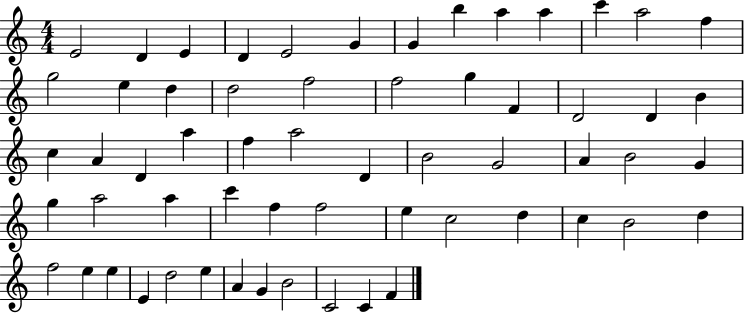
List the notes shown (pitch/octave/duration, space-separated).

E4/h D4/q E4/q D4/q E4/h G4/q G4/q B5/q A5/q A5/q C6/q A5/h F5/q G5/h E5/q D5/q D5/h F5/h F5/h G5/q F4/q D4/h D4/q B4/q C5/q A4/q D4/q A5/q F5/q A5/h D4/q B4/h G4/h A4/q B4/h G4/q G5/q A5/h A5/q C6/q F5/q F5/h E5/q C5/h D5/q C5/q B4/h D5/q F5/h E5/q E5/q E4/q D5/h E5/q A4/q G4/q B4/h C4/h C4/q F4/q